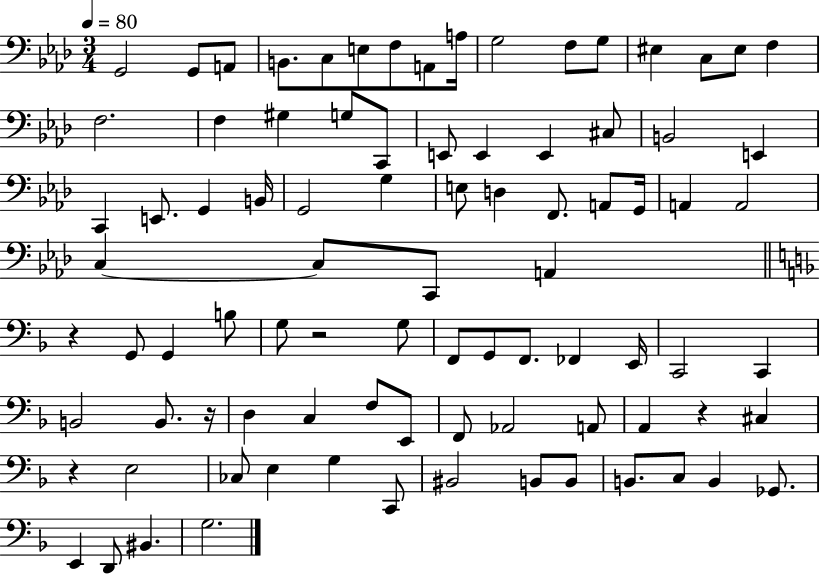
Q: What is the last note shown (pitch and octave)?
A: G3